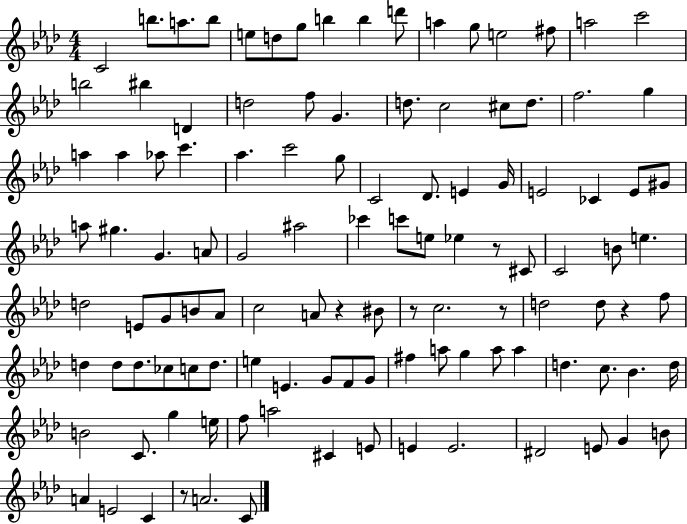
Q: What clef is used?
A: treble